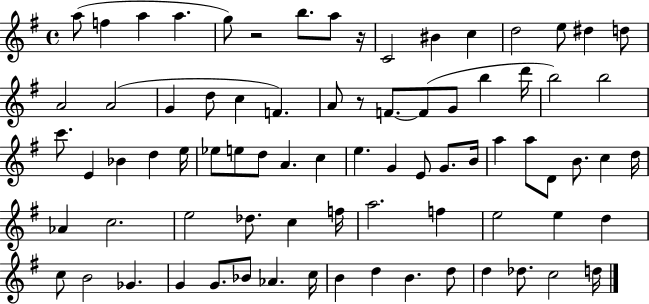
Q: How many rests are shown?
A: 3